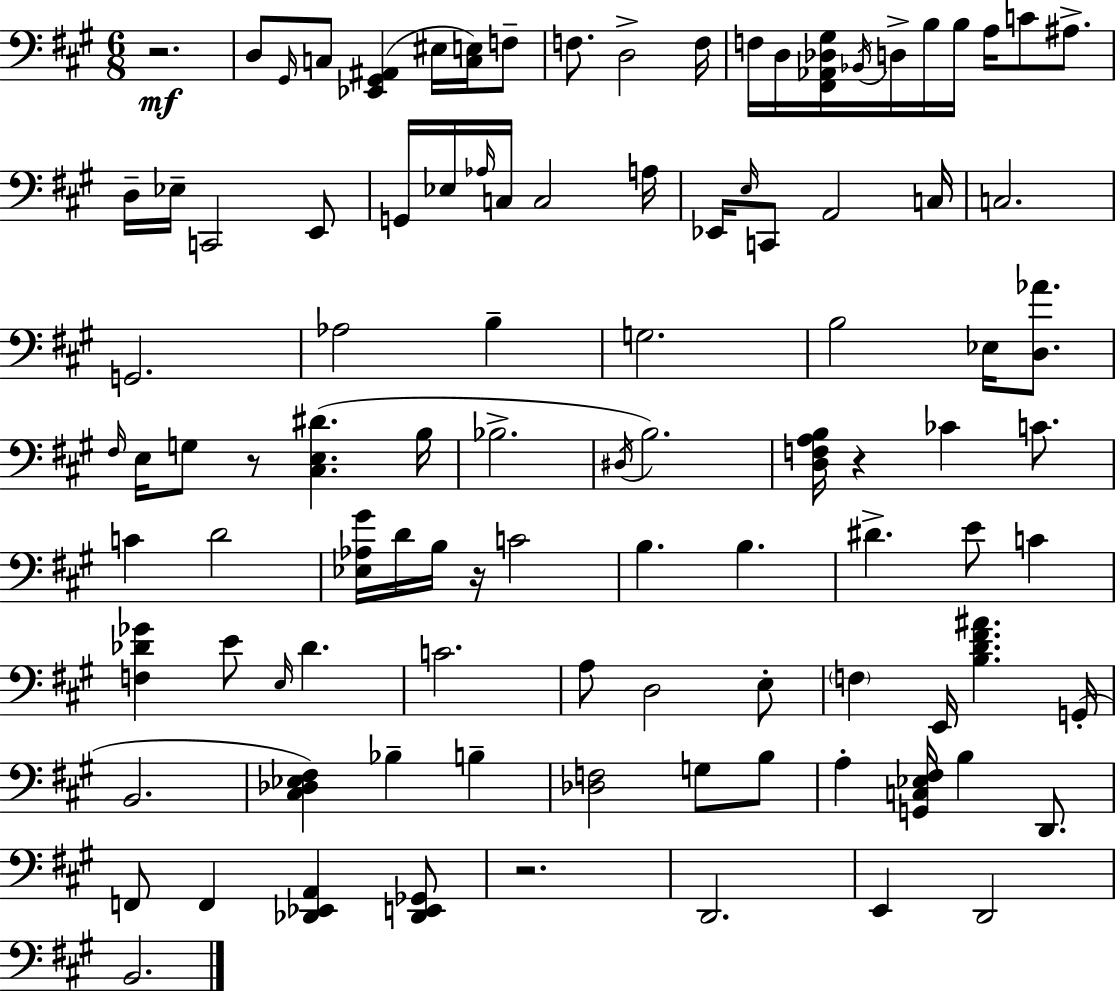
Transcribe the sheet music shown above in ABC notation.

X:1
T:
M:6/8
L:1/8
K:A clef=bass
!mf!z6 | D, {G,,/2} =C, ([_E,,G,,^A,,]2 ^E,/2 [=C,=E,]/2) !tenuto!=F, | =F,3/2 !accent!D,4 =F,/2 | =F,/2 D,/2 [^F,,_A,,_D,G,]/2 {/_B,,/2} !accent!=D,/2 =B,/2 =B,/2 =A,/2 =C !accent!^A,3/2 |
!tenuto!D,/2 !tenuto!_E,/2 =C,,4 =E,, | =G,,/2 _E,/2 {_A,/2} =C,/2 =C,4 =A,/2 | _E,,/2 {=E,/2} =C,, A,,4 =C,/2 | =C,6 |
=G,,6 | _A,4 !tenuto!B,2 | =G,6 | B,4 _E,/2 [D,_A]3/2 |
{F,/2} E,/2 =G, z ([C,E,^D]3 B,/2 | !accent!_B,6 | {/^D,/2} B,6) | [D,=F,A,B,]/2 z2 _C2 =C3/2 |
=C2 D4 | [_E,_A,G]/2 D/2 B,/2 z/2 =C4 | B,3 B,3 | !accent!^D3 E =C2 |
[=F,_D_G]2 E {E,/2} _D3 | =C6 | A, D,4 .E, | =F,2 E,,/2 [B,D^F^A]3 (.=G,,/2 |
B,,6 | [C,_D,_E,F,]2) !tenuto!_B,2 !tenuto!=B,2 | [_D,=F,]4 =G, B, | .A,2 [=G,,=C,_E,F,]/2 B,2 D,,3/2 |
=F,, =F,,2 [_D,,_E,,A,,]2 [_D,,=E,,_G,,] | z6 | D,,6 | E,,2 D,,4 |
B,,6 |]